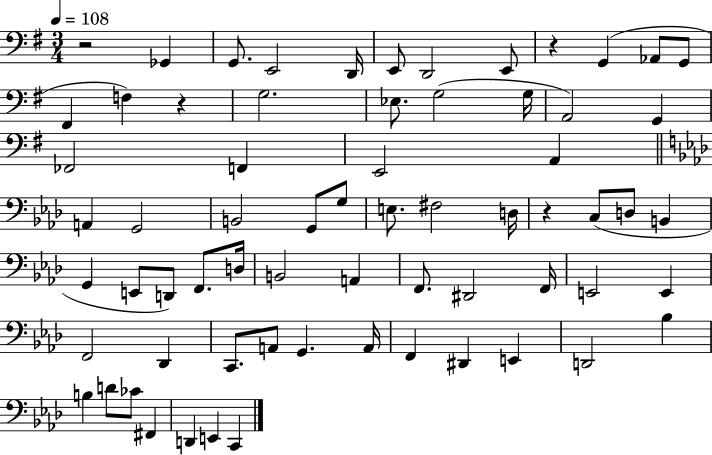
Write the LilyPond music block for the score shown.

{
  \clef bass
  \numericTimeSignature
  \time 3/4
  \key g \major
  \tempo 4 = 108
  r2 ges,4 | g,8. e,2 d,16 | e,8 d,2 e,8 | r4 g,4( aes,8 g,8 | \break fis,4 f4) r4 | g2. | ees8. g2( g16 | a,2) g,4 | \break fes,2 f,4 | e,2 a,4 | \bar "||" \break \key aes \major a,4 g,2 | b,2 g,8 g8 | e8. fis2 d16 | r4 c8( d8 b,4 | \break g,4 e,8 d,8) f,8. d16 | b,2 a,4 | f,8. dis,2 f,16 | e,2 e,4 | \break f,2 des,4 | c,8. a,8 g,4. a,16 | f,4 dis,4 e,4 | d,2 bes4 | \break b4 d'8 ces'8 fis,4 | d,4 e,4 c,4 | \bar "|."
}